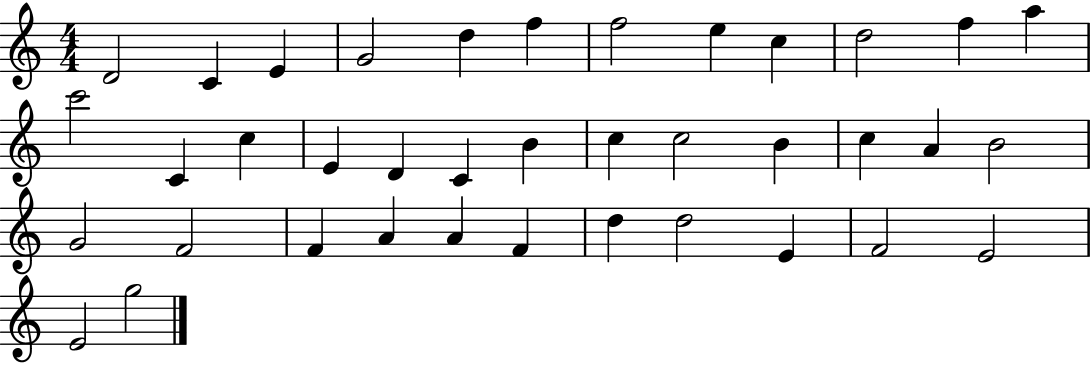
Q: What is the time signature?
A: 4/4